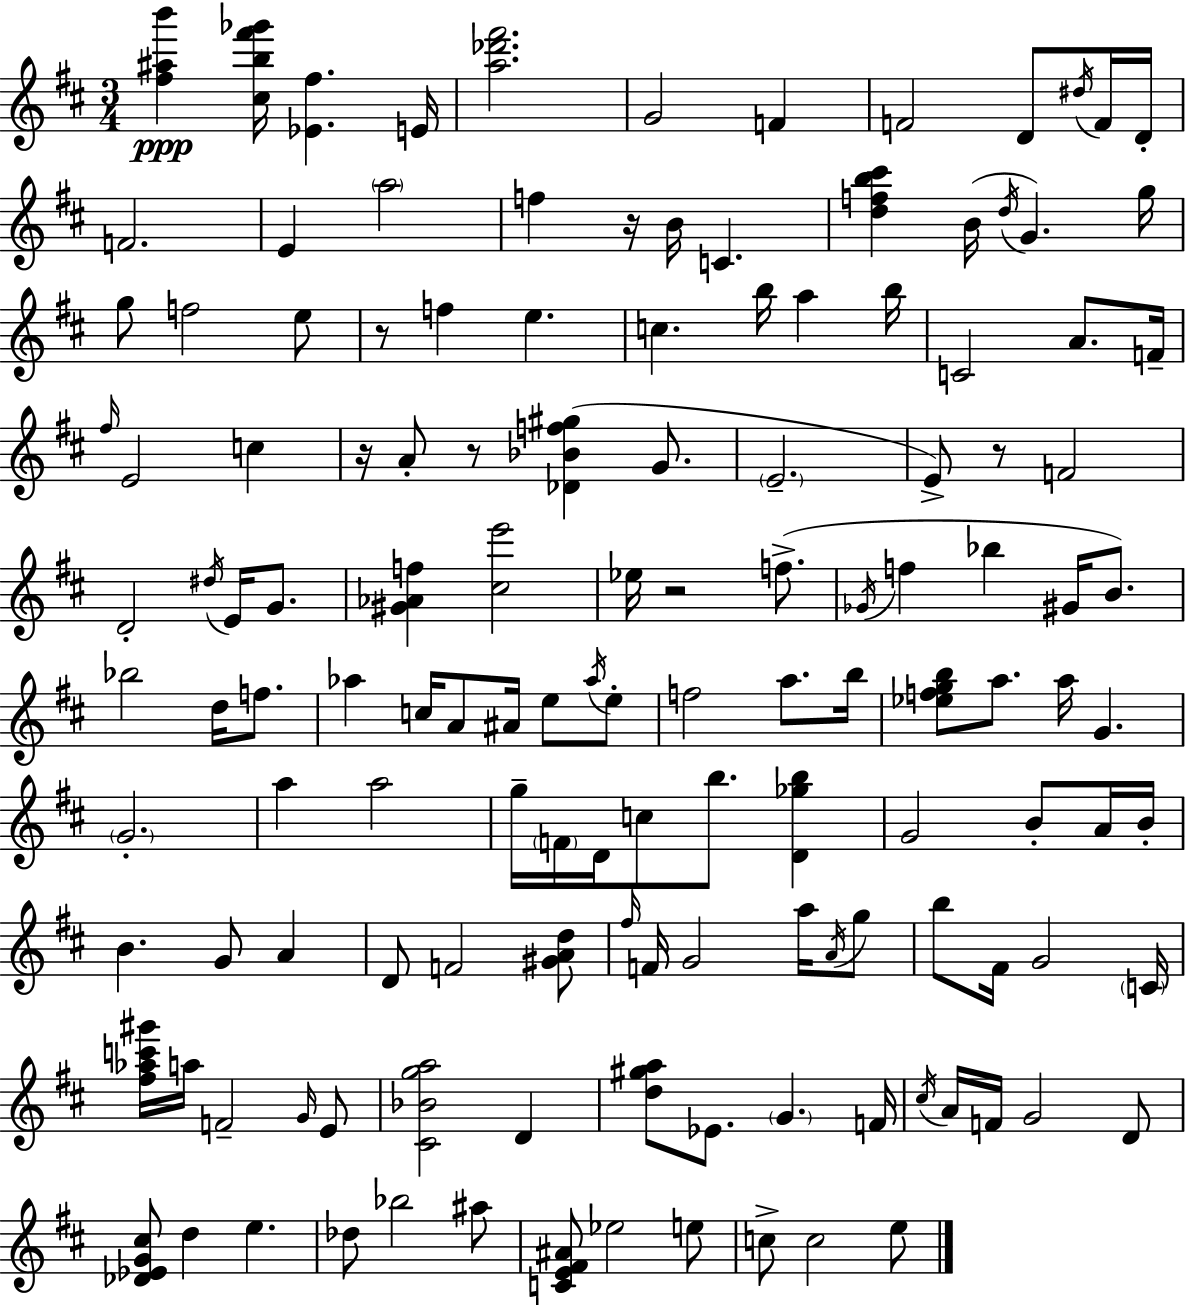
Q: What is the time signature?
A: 3/4